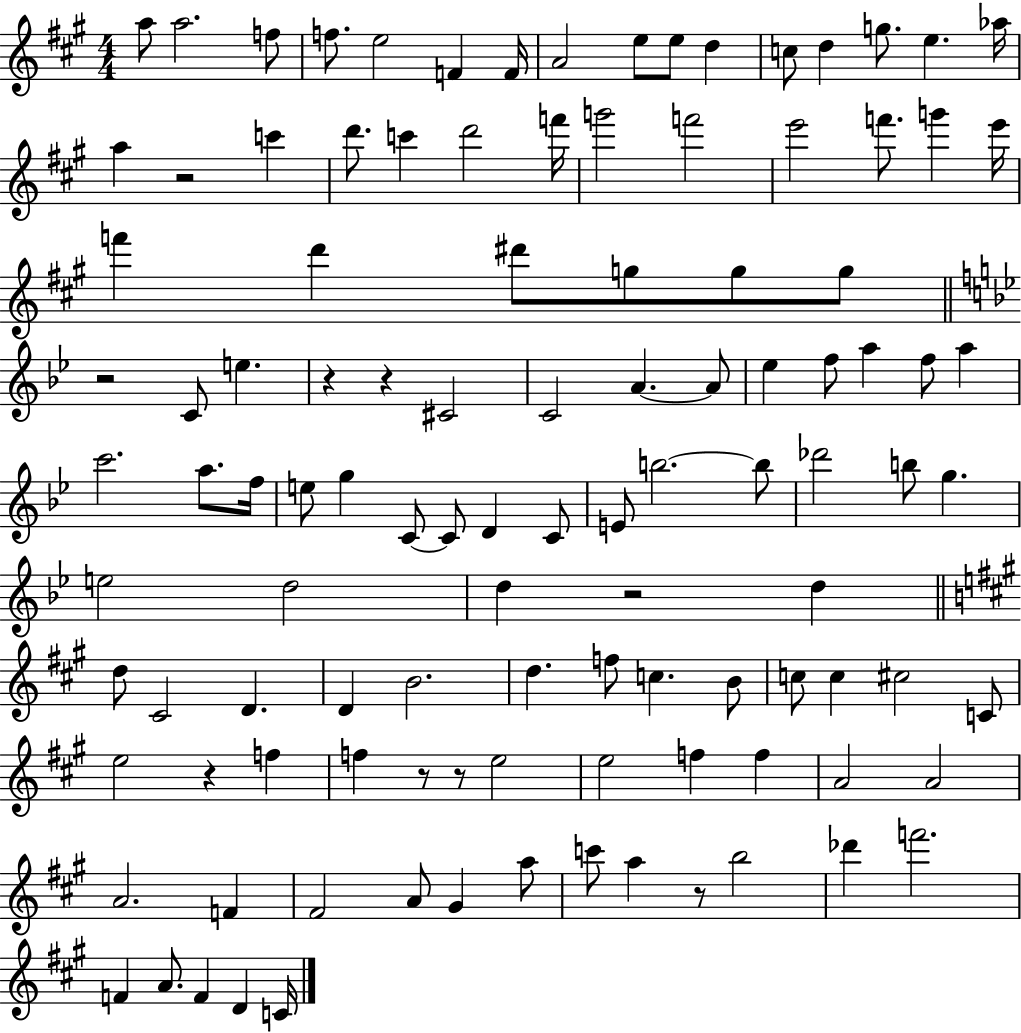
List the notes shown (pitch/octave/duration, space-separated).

A5/e A5/h. F5/e F5/e. E5/h F4/q F4/s A4/h E5/e E5/e D5/q C5/e D5/q G5/e. E5/q. Ab5/s A5/q R/h C6/q D6/e. C6/q D6/h F6/s G6/h F6/h E6/h F6/e. G6/q E6/s F6/q D6/q D#6/e G5/e G5/e G5/e R/h C4/e E5/q. R/q R/q C#4/h C4/h A4/q. A4/e Eb5/q F5/e A5/q F5/e A5/q C6/h. A5/e. F5/s E5/e G5/q C4/e C4/e D4/q C4/e E4/e B5/h. B5/e Db6/h B5/e G5/q. E5/h D5/h D5/q R/h D5/q D5/e C#4/h D4/q. D4/q B4/h. D5/q. F5/e C5/q. B4/e C5/e C5/q C#5/h C4/e E5/h R/q F5/q F5/q R/e R/e E5/h E5/h F5/q F5/q A4/h A4/h A4/h. F4/q F#4/h A4/e G#4/q A5/e C6/e A5/q R/e B5/h Db6/q F6/h. F4/q A4/e. F4/q D4/q C4/s